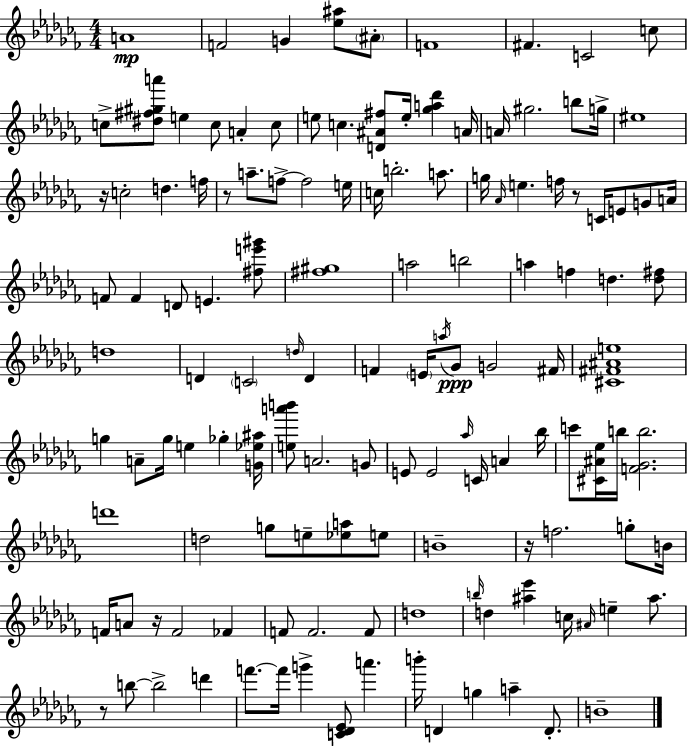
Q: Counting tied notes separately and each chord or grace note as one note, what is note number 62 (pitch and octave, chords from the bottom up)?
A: F4